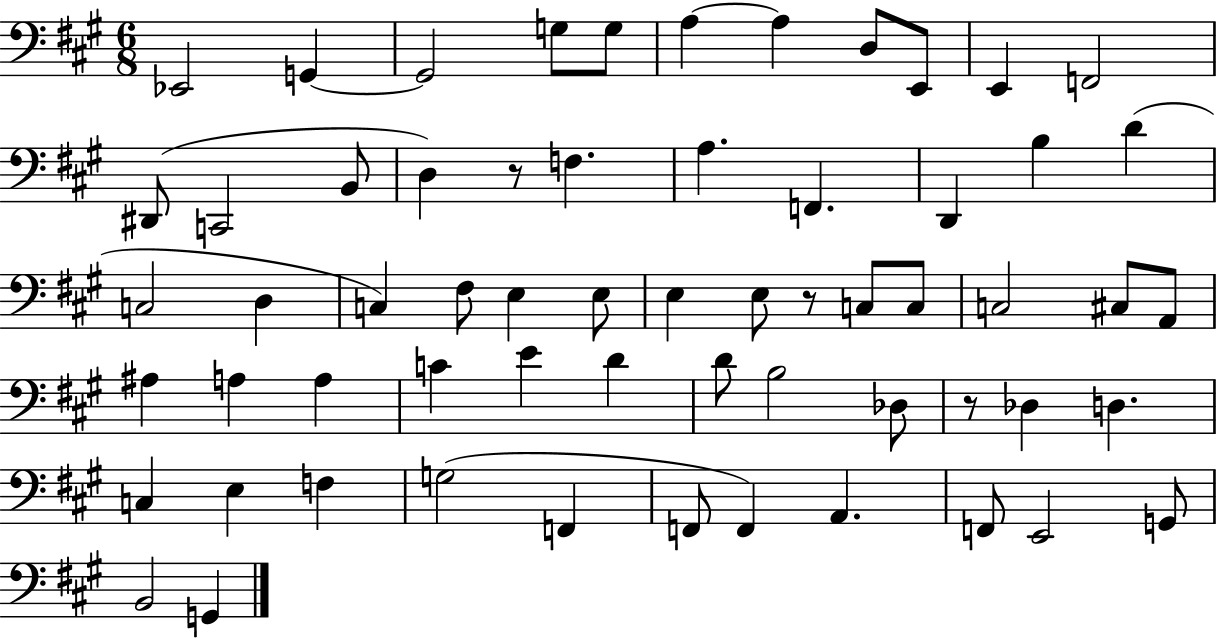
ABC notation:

X:1
T:
M:6/8
L:1/8
K:A clef=bass
_E,,4 =G,,2- | =G,,4 =G, =G, | A,2- A,2 D, E,, | E,,2 =F,,4 |
(^D,, =C,,4 B,, | D,2) z =F,3 | A,3 =F,,3 | D,,2 B,2 (D2 |
=C,4 D,2 | =C,2) F, E,2 E, | E,2 E, z =C, =C, | =C,4 ^C, A,, |
^A,2 =A,2 =A,2 | =C2 E2 D2 | D B,4 _D, | z _D,2 =D,3 |
=C,2 E,2 =F,2 | (=G,4 =F,,2 | =F,, =F,,2) A,,3 | =F,, E,,4 =G,, |
B,,4 =G,,2 |]